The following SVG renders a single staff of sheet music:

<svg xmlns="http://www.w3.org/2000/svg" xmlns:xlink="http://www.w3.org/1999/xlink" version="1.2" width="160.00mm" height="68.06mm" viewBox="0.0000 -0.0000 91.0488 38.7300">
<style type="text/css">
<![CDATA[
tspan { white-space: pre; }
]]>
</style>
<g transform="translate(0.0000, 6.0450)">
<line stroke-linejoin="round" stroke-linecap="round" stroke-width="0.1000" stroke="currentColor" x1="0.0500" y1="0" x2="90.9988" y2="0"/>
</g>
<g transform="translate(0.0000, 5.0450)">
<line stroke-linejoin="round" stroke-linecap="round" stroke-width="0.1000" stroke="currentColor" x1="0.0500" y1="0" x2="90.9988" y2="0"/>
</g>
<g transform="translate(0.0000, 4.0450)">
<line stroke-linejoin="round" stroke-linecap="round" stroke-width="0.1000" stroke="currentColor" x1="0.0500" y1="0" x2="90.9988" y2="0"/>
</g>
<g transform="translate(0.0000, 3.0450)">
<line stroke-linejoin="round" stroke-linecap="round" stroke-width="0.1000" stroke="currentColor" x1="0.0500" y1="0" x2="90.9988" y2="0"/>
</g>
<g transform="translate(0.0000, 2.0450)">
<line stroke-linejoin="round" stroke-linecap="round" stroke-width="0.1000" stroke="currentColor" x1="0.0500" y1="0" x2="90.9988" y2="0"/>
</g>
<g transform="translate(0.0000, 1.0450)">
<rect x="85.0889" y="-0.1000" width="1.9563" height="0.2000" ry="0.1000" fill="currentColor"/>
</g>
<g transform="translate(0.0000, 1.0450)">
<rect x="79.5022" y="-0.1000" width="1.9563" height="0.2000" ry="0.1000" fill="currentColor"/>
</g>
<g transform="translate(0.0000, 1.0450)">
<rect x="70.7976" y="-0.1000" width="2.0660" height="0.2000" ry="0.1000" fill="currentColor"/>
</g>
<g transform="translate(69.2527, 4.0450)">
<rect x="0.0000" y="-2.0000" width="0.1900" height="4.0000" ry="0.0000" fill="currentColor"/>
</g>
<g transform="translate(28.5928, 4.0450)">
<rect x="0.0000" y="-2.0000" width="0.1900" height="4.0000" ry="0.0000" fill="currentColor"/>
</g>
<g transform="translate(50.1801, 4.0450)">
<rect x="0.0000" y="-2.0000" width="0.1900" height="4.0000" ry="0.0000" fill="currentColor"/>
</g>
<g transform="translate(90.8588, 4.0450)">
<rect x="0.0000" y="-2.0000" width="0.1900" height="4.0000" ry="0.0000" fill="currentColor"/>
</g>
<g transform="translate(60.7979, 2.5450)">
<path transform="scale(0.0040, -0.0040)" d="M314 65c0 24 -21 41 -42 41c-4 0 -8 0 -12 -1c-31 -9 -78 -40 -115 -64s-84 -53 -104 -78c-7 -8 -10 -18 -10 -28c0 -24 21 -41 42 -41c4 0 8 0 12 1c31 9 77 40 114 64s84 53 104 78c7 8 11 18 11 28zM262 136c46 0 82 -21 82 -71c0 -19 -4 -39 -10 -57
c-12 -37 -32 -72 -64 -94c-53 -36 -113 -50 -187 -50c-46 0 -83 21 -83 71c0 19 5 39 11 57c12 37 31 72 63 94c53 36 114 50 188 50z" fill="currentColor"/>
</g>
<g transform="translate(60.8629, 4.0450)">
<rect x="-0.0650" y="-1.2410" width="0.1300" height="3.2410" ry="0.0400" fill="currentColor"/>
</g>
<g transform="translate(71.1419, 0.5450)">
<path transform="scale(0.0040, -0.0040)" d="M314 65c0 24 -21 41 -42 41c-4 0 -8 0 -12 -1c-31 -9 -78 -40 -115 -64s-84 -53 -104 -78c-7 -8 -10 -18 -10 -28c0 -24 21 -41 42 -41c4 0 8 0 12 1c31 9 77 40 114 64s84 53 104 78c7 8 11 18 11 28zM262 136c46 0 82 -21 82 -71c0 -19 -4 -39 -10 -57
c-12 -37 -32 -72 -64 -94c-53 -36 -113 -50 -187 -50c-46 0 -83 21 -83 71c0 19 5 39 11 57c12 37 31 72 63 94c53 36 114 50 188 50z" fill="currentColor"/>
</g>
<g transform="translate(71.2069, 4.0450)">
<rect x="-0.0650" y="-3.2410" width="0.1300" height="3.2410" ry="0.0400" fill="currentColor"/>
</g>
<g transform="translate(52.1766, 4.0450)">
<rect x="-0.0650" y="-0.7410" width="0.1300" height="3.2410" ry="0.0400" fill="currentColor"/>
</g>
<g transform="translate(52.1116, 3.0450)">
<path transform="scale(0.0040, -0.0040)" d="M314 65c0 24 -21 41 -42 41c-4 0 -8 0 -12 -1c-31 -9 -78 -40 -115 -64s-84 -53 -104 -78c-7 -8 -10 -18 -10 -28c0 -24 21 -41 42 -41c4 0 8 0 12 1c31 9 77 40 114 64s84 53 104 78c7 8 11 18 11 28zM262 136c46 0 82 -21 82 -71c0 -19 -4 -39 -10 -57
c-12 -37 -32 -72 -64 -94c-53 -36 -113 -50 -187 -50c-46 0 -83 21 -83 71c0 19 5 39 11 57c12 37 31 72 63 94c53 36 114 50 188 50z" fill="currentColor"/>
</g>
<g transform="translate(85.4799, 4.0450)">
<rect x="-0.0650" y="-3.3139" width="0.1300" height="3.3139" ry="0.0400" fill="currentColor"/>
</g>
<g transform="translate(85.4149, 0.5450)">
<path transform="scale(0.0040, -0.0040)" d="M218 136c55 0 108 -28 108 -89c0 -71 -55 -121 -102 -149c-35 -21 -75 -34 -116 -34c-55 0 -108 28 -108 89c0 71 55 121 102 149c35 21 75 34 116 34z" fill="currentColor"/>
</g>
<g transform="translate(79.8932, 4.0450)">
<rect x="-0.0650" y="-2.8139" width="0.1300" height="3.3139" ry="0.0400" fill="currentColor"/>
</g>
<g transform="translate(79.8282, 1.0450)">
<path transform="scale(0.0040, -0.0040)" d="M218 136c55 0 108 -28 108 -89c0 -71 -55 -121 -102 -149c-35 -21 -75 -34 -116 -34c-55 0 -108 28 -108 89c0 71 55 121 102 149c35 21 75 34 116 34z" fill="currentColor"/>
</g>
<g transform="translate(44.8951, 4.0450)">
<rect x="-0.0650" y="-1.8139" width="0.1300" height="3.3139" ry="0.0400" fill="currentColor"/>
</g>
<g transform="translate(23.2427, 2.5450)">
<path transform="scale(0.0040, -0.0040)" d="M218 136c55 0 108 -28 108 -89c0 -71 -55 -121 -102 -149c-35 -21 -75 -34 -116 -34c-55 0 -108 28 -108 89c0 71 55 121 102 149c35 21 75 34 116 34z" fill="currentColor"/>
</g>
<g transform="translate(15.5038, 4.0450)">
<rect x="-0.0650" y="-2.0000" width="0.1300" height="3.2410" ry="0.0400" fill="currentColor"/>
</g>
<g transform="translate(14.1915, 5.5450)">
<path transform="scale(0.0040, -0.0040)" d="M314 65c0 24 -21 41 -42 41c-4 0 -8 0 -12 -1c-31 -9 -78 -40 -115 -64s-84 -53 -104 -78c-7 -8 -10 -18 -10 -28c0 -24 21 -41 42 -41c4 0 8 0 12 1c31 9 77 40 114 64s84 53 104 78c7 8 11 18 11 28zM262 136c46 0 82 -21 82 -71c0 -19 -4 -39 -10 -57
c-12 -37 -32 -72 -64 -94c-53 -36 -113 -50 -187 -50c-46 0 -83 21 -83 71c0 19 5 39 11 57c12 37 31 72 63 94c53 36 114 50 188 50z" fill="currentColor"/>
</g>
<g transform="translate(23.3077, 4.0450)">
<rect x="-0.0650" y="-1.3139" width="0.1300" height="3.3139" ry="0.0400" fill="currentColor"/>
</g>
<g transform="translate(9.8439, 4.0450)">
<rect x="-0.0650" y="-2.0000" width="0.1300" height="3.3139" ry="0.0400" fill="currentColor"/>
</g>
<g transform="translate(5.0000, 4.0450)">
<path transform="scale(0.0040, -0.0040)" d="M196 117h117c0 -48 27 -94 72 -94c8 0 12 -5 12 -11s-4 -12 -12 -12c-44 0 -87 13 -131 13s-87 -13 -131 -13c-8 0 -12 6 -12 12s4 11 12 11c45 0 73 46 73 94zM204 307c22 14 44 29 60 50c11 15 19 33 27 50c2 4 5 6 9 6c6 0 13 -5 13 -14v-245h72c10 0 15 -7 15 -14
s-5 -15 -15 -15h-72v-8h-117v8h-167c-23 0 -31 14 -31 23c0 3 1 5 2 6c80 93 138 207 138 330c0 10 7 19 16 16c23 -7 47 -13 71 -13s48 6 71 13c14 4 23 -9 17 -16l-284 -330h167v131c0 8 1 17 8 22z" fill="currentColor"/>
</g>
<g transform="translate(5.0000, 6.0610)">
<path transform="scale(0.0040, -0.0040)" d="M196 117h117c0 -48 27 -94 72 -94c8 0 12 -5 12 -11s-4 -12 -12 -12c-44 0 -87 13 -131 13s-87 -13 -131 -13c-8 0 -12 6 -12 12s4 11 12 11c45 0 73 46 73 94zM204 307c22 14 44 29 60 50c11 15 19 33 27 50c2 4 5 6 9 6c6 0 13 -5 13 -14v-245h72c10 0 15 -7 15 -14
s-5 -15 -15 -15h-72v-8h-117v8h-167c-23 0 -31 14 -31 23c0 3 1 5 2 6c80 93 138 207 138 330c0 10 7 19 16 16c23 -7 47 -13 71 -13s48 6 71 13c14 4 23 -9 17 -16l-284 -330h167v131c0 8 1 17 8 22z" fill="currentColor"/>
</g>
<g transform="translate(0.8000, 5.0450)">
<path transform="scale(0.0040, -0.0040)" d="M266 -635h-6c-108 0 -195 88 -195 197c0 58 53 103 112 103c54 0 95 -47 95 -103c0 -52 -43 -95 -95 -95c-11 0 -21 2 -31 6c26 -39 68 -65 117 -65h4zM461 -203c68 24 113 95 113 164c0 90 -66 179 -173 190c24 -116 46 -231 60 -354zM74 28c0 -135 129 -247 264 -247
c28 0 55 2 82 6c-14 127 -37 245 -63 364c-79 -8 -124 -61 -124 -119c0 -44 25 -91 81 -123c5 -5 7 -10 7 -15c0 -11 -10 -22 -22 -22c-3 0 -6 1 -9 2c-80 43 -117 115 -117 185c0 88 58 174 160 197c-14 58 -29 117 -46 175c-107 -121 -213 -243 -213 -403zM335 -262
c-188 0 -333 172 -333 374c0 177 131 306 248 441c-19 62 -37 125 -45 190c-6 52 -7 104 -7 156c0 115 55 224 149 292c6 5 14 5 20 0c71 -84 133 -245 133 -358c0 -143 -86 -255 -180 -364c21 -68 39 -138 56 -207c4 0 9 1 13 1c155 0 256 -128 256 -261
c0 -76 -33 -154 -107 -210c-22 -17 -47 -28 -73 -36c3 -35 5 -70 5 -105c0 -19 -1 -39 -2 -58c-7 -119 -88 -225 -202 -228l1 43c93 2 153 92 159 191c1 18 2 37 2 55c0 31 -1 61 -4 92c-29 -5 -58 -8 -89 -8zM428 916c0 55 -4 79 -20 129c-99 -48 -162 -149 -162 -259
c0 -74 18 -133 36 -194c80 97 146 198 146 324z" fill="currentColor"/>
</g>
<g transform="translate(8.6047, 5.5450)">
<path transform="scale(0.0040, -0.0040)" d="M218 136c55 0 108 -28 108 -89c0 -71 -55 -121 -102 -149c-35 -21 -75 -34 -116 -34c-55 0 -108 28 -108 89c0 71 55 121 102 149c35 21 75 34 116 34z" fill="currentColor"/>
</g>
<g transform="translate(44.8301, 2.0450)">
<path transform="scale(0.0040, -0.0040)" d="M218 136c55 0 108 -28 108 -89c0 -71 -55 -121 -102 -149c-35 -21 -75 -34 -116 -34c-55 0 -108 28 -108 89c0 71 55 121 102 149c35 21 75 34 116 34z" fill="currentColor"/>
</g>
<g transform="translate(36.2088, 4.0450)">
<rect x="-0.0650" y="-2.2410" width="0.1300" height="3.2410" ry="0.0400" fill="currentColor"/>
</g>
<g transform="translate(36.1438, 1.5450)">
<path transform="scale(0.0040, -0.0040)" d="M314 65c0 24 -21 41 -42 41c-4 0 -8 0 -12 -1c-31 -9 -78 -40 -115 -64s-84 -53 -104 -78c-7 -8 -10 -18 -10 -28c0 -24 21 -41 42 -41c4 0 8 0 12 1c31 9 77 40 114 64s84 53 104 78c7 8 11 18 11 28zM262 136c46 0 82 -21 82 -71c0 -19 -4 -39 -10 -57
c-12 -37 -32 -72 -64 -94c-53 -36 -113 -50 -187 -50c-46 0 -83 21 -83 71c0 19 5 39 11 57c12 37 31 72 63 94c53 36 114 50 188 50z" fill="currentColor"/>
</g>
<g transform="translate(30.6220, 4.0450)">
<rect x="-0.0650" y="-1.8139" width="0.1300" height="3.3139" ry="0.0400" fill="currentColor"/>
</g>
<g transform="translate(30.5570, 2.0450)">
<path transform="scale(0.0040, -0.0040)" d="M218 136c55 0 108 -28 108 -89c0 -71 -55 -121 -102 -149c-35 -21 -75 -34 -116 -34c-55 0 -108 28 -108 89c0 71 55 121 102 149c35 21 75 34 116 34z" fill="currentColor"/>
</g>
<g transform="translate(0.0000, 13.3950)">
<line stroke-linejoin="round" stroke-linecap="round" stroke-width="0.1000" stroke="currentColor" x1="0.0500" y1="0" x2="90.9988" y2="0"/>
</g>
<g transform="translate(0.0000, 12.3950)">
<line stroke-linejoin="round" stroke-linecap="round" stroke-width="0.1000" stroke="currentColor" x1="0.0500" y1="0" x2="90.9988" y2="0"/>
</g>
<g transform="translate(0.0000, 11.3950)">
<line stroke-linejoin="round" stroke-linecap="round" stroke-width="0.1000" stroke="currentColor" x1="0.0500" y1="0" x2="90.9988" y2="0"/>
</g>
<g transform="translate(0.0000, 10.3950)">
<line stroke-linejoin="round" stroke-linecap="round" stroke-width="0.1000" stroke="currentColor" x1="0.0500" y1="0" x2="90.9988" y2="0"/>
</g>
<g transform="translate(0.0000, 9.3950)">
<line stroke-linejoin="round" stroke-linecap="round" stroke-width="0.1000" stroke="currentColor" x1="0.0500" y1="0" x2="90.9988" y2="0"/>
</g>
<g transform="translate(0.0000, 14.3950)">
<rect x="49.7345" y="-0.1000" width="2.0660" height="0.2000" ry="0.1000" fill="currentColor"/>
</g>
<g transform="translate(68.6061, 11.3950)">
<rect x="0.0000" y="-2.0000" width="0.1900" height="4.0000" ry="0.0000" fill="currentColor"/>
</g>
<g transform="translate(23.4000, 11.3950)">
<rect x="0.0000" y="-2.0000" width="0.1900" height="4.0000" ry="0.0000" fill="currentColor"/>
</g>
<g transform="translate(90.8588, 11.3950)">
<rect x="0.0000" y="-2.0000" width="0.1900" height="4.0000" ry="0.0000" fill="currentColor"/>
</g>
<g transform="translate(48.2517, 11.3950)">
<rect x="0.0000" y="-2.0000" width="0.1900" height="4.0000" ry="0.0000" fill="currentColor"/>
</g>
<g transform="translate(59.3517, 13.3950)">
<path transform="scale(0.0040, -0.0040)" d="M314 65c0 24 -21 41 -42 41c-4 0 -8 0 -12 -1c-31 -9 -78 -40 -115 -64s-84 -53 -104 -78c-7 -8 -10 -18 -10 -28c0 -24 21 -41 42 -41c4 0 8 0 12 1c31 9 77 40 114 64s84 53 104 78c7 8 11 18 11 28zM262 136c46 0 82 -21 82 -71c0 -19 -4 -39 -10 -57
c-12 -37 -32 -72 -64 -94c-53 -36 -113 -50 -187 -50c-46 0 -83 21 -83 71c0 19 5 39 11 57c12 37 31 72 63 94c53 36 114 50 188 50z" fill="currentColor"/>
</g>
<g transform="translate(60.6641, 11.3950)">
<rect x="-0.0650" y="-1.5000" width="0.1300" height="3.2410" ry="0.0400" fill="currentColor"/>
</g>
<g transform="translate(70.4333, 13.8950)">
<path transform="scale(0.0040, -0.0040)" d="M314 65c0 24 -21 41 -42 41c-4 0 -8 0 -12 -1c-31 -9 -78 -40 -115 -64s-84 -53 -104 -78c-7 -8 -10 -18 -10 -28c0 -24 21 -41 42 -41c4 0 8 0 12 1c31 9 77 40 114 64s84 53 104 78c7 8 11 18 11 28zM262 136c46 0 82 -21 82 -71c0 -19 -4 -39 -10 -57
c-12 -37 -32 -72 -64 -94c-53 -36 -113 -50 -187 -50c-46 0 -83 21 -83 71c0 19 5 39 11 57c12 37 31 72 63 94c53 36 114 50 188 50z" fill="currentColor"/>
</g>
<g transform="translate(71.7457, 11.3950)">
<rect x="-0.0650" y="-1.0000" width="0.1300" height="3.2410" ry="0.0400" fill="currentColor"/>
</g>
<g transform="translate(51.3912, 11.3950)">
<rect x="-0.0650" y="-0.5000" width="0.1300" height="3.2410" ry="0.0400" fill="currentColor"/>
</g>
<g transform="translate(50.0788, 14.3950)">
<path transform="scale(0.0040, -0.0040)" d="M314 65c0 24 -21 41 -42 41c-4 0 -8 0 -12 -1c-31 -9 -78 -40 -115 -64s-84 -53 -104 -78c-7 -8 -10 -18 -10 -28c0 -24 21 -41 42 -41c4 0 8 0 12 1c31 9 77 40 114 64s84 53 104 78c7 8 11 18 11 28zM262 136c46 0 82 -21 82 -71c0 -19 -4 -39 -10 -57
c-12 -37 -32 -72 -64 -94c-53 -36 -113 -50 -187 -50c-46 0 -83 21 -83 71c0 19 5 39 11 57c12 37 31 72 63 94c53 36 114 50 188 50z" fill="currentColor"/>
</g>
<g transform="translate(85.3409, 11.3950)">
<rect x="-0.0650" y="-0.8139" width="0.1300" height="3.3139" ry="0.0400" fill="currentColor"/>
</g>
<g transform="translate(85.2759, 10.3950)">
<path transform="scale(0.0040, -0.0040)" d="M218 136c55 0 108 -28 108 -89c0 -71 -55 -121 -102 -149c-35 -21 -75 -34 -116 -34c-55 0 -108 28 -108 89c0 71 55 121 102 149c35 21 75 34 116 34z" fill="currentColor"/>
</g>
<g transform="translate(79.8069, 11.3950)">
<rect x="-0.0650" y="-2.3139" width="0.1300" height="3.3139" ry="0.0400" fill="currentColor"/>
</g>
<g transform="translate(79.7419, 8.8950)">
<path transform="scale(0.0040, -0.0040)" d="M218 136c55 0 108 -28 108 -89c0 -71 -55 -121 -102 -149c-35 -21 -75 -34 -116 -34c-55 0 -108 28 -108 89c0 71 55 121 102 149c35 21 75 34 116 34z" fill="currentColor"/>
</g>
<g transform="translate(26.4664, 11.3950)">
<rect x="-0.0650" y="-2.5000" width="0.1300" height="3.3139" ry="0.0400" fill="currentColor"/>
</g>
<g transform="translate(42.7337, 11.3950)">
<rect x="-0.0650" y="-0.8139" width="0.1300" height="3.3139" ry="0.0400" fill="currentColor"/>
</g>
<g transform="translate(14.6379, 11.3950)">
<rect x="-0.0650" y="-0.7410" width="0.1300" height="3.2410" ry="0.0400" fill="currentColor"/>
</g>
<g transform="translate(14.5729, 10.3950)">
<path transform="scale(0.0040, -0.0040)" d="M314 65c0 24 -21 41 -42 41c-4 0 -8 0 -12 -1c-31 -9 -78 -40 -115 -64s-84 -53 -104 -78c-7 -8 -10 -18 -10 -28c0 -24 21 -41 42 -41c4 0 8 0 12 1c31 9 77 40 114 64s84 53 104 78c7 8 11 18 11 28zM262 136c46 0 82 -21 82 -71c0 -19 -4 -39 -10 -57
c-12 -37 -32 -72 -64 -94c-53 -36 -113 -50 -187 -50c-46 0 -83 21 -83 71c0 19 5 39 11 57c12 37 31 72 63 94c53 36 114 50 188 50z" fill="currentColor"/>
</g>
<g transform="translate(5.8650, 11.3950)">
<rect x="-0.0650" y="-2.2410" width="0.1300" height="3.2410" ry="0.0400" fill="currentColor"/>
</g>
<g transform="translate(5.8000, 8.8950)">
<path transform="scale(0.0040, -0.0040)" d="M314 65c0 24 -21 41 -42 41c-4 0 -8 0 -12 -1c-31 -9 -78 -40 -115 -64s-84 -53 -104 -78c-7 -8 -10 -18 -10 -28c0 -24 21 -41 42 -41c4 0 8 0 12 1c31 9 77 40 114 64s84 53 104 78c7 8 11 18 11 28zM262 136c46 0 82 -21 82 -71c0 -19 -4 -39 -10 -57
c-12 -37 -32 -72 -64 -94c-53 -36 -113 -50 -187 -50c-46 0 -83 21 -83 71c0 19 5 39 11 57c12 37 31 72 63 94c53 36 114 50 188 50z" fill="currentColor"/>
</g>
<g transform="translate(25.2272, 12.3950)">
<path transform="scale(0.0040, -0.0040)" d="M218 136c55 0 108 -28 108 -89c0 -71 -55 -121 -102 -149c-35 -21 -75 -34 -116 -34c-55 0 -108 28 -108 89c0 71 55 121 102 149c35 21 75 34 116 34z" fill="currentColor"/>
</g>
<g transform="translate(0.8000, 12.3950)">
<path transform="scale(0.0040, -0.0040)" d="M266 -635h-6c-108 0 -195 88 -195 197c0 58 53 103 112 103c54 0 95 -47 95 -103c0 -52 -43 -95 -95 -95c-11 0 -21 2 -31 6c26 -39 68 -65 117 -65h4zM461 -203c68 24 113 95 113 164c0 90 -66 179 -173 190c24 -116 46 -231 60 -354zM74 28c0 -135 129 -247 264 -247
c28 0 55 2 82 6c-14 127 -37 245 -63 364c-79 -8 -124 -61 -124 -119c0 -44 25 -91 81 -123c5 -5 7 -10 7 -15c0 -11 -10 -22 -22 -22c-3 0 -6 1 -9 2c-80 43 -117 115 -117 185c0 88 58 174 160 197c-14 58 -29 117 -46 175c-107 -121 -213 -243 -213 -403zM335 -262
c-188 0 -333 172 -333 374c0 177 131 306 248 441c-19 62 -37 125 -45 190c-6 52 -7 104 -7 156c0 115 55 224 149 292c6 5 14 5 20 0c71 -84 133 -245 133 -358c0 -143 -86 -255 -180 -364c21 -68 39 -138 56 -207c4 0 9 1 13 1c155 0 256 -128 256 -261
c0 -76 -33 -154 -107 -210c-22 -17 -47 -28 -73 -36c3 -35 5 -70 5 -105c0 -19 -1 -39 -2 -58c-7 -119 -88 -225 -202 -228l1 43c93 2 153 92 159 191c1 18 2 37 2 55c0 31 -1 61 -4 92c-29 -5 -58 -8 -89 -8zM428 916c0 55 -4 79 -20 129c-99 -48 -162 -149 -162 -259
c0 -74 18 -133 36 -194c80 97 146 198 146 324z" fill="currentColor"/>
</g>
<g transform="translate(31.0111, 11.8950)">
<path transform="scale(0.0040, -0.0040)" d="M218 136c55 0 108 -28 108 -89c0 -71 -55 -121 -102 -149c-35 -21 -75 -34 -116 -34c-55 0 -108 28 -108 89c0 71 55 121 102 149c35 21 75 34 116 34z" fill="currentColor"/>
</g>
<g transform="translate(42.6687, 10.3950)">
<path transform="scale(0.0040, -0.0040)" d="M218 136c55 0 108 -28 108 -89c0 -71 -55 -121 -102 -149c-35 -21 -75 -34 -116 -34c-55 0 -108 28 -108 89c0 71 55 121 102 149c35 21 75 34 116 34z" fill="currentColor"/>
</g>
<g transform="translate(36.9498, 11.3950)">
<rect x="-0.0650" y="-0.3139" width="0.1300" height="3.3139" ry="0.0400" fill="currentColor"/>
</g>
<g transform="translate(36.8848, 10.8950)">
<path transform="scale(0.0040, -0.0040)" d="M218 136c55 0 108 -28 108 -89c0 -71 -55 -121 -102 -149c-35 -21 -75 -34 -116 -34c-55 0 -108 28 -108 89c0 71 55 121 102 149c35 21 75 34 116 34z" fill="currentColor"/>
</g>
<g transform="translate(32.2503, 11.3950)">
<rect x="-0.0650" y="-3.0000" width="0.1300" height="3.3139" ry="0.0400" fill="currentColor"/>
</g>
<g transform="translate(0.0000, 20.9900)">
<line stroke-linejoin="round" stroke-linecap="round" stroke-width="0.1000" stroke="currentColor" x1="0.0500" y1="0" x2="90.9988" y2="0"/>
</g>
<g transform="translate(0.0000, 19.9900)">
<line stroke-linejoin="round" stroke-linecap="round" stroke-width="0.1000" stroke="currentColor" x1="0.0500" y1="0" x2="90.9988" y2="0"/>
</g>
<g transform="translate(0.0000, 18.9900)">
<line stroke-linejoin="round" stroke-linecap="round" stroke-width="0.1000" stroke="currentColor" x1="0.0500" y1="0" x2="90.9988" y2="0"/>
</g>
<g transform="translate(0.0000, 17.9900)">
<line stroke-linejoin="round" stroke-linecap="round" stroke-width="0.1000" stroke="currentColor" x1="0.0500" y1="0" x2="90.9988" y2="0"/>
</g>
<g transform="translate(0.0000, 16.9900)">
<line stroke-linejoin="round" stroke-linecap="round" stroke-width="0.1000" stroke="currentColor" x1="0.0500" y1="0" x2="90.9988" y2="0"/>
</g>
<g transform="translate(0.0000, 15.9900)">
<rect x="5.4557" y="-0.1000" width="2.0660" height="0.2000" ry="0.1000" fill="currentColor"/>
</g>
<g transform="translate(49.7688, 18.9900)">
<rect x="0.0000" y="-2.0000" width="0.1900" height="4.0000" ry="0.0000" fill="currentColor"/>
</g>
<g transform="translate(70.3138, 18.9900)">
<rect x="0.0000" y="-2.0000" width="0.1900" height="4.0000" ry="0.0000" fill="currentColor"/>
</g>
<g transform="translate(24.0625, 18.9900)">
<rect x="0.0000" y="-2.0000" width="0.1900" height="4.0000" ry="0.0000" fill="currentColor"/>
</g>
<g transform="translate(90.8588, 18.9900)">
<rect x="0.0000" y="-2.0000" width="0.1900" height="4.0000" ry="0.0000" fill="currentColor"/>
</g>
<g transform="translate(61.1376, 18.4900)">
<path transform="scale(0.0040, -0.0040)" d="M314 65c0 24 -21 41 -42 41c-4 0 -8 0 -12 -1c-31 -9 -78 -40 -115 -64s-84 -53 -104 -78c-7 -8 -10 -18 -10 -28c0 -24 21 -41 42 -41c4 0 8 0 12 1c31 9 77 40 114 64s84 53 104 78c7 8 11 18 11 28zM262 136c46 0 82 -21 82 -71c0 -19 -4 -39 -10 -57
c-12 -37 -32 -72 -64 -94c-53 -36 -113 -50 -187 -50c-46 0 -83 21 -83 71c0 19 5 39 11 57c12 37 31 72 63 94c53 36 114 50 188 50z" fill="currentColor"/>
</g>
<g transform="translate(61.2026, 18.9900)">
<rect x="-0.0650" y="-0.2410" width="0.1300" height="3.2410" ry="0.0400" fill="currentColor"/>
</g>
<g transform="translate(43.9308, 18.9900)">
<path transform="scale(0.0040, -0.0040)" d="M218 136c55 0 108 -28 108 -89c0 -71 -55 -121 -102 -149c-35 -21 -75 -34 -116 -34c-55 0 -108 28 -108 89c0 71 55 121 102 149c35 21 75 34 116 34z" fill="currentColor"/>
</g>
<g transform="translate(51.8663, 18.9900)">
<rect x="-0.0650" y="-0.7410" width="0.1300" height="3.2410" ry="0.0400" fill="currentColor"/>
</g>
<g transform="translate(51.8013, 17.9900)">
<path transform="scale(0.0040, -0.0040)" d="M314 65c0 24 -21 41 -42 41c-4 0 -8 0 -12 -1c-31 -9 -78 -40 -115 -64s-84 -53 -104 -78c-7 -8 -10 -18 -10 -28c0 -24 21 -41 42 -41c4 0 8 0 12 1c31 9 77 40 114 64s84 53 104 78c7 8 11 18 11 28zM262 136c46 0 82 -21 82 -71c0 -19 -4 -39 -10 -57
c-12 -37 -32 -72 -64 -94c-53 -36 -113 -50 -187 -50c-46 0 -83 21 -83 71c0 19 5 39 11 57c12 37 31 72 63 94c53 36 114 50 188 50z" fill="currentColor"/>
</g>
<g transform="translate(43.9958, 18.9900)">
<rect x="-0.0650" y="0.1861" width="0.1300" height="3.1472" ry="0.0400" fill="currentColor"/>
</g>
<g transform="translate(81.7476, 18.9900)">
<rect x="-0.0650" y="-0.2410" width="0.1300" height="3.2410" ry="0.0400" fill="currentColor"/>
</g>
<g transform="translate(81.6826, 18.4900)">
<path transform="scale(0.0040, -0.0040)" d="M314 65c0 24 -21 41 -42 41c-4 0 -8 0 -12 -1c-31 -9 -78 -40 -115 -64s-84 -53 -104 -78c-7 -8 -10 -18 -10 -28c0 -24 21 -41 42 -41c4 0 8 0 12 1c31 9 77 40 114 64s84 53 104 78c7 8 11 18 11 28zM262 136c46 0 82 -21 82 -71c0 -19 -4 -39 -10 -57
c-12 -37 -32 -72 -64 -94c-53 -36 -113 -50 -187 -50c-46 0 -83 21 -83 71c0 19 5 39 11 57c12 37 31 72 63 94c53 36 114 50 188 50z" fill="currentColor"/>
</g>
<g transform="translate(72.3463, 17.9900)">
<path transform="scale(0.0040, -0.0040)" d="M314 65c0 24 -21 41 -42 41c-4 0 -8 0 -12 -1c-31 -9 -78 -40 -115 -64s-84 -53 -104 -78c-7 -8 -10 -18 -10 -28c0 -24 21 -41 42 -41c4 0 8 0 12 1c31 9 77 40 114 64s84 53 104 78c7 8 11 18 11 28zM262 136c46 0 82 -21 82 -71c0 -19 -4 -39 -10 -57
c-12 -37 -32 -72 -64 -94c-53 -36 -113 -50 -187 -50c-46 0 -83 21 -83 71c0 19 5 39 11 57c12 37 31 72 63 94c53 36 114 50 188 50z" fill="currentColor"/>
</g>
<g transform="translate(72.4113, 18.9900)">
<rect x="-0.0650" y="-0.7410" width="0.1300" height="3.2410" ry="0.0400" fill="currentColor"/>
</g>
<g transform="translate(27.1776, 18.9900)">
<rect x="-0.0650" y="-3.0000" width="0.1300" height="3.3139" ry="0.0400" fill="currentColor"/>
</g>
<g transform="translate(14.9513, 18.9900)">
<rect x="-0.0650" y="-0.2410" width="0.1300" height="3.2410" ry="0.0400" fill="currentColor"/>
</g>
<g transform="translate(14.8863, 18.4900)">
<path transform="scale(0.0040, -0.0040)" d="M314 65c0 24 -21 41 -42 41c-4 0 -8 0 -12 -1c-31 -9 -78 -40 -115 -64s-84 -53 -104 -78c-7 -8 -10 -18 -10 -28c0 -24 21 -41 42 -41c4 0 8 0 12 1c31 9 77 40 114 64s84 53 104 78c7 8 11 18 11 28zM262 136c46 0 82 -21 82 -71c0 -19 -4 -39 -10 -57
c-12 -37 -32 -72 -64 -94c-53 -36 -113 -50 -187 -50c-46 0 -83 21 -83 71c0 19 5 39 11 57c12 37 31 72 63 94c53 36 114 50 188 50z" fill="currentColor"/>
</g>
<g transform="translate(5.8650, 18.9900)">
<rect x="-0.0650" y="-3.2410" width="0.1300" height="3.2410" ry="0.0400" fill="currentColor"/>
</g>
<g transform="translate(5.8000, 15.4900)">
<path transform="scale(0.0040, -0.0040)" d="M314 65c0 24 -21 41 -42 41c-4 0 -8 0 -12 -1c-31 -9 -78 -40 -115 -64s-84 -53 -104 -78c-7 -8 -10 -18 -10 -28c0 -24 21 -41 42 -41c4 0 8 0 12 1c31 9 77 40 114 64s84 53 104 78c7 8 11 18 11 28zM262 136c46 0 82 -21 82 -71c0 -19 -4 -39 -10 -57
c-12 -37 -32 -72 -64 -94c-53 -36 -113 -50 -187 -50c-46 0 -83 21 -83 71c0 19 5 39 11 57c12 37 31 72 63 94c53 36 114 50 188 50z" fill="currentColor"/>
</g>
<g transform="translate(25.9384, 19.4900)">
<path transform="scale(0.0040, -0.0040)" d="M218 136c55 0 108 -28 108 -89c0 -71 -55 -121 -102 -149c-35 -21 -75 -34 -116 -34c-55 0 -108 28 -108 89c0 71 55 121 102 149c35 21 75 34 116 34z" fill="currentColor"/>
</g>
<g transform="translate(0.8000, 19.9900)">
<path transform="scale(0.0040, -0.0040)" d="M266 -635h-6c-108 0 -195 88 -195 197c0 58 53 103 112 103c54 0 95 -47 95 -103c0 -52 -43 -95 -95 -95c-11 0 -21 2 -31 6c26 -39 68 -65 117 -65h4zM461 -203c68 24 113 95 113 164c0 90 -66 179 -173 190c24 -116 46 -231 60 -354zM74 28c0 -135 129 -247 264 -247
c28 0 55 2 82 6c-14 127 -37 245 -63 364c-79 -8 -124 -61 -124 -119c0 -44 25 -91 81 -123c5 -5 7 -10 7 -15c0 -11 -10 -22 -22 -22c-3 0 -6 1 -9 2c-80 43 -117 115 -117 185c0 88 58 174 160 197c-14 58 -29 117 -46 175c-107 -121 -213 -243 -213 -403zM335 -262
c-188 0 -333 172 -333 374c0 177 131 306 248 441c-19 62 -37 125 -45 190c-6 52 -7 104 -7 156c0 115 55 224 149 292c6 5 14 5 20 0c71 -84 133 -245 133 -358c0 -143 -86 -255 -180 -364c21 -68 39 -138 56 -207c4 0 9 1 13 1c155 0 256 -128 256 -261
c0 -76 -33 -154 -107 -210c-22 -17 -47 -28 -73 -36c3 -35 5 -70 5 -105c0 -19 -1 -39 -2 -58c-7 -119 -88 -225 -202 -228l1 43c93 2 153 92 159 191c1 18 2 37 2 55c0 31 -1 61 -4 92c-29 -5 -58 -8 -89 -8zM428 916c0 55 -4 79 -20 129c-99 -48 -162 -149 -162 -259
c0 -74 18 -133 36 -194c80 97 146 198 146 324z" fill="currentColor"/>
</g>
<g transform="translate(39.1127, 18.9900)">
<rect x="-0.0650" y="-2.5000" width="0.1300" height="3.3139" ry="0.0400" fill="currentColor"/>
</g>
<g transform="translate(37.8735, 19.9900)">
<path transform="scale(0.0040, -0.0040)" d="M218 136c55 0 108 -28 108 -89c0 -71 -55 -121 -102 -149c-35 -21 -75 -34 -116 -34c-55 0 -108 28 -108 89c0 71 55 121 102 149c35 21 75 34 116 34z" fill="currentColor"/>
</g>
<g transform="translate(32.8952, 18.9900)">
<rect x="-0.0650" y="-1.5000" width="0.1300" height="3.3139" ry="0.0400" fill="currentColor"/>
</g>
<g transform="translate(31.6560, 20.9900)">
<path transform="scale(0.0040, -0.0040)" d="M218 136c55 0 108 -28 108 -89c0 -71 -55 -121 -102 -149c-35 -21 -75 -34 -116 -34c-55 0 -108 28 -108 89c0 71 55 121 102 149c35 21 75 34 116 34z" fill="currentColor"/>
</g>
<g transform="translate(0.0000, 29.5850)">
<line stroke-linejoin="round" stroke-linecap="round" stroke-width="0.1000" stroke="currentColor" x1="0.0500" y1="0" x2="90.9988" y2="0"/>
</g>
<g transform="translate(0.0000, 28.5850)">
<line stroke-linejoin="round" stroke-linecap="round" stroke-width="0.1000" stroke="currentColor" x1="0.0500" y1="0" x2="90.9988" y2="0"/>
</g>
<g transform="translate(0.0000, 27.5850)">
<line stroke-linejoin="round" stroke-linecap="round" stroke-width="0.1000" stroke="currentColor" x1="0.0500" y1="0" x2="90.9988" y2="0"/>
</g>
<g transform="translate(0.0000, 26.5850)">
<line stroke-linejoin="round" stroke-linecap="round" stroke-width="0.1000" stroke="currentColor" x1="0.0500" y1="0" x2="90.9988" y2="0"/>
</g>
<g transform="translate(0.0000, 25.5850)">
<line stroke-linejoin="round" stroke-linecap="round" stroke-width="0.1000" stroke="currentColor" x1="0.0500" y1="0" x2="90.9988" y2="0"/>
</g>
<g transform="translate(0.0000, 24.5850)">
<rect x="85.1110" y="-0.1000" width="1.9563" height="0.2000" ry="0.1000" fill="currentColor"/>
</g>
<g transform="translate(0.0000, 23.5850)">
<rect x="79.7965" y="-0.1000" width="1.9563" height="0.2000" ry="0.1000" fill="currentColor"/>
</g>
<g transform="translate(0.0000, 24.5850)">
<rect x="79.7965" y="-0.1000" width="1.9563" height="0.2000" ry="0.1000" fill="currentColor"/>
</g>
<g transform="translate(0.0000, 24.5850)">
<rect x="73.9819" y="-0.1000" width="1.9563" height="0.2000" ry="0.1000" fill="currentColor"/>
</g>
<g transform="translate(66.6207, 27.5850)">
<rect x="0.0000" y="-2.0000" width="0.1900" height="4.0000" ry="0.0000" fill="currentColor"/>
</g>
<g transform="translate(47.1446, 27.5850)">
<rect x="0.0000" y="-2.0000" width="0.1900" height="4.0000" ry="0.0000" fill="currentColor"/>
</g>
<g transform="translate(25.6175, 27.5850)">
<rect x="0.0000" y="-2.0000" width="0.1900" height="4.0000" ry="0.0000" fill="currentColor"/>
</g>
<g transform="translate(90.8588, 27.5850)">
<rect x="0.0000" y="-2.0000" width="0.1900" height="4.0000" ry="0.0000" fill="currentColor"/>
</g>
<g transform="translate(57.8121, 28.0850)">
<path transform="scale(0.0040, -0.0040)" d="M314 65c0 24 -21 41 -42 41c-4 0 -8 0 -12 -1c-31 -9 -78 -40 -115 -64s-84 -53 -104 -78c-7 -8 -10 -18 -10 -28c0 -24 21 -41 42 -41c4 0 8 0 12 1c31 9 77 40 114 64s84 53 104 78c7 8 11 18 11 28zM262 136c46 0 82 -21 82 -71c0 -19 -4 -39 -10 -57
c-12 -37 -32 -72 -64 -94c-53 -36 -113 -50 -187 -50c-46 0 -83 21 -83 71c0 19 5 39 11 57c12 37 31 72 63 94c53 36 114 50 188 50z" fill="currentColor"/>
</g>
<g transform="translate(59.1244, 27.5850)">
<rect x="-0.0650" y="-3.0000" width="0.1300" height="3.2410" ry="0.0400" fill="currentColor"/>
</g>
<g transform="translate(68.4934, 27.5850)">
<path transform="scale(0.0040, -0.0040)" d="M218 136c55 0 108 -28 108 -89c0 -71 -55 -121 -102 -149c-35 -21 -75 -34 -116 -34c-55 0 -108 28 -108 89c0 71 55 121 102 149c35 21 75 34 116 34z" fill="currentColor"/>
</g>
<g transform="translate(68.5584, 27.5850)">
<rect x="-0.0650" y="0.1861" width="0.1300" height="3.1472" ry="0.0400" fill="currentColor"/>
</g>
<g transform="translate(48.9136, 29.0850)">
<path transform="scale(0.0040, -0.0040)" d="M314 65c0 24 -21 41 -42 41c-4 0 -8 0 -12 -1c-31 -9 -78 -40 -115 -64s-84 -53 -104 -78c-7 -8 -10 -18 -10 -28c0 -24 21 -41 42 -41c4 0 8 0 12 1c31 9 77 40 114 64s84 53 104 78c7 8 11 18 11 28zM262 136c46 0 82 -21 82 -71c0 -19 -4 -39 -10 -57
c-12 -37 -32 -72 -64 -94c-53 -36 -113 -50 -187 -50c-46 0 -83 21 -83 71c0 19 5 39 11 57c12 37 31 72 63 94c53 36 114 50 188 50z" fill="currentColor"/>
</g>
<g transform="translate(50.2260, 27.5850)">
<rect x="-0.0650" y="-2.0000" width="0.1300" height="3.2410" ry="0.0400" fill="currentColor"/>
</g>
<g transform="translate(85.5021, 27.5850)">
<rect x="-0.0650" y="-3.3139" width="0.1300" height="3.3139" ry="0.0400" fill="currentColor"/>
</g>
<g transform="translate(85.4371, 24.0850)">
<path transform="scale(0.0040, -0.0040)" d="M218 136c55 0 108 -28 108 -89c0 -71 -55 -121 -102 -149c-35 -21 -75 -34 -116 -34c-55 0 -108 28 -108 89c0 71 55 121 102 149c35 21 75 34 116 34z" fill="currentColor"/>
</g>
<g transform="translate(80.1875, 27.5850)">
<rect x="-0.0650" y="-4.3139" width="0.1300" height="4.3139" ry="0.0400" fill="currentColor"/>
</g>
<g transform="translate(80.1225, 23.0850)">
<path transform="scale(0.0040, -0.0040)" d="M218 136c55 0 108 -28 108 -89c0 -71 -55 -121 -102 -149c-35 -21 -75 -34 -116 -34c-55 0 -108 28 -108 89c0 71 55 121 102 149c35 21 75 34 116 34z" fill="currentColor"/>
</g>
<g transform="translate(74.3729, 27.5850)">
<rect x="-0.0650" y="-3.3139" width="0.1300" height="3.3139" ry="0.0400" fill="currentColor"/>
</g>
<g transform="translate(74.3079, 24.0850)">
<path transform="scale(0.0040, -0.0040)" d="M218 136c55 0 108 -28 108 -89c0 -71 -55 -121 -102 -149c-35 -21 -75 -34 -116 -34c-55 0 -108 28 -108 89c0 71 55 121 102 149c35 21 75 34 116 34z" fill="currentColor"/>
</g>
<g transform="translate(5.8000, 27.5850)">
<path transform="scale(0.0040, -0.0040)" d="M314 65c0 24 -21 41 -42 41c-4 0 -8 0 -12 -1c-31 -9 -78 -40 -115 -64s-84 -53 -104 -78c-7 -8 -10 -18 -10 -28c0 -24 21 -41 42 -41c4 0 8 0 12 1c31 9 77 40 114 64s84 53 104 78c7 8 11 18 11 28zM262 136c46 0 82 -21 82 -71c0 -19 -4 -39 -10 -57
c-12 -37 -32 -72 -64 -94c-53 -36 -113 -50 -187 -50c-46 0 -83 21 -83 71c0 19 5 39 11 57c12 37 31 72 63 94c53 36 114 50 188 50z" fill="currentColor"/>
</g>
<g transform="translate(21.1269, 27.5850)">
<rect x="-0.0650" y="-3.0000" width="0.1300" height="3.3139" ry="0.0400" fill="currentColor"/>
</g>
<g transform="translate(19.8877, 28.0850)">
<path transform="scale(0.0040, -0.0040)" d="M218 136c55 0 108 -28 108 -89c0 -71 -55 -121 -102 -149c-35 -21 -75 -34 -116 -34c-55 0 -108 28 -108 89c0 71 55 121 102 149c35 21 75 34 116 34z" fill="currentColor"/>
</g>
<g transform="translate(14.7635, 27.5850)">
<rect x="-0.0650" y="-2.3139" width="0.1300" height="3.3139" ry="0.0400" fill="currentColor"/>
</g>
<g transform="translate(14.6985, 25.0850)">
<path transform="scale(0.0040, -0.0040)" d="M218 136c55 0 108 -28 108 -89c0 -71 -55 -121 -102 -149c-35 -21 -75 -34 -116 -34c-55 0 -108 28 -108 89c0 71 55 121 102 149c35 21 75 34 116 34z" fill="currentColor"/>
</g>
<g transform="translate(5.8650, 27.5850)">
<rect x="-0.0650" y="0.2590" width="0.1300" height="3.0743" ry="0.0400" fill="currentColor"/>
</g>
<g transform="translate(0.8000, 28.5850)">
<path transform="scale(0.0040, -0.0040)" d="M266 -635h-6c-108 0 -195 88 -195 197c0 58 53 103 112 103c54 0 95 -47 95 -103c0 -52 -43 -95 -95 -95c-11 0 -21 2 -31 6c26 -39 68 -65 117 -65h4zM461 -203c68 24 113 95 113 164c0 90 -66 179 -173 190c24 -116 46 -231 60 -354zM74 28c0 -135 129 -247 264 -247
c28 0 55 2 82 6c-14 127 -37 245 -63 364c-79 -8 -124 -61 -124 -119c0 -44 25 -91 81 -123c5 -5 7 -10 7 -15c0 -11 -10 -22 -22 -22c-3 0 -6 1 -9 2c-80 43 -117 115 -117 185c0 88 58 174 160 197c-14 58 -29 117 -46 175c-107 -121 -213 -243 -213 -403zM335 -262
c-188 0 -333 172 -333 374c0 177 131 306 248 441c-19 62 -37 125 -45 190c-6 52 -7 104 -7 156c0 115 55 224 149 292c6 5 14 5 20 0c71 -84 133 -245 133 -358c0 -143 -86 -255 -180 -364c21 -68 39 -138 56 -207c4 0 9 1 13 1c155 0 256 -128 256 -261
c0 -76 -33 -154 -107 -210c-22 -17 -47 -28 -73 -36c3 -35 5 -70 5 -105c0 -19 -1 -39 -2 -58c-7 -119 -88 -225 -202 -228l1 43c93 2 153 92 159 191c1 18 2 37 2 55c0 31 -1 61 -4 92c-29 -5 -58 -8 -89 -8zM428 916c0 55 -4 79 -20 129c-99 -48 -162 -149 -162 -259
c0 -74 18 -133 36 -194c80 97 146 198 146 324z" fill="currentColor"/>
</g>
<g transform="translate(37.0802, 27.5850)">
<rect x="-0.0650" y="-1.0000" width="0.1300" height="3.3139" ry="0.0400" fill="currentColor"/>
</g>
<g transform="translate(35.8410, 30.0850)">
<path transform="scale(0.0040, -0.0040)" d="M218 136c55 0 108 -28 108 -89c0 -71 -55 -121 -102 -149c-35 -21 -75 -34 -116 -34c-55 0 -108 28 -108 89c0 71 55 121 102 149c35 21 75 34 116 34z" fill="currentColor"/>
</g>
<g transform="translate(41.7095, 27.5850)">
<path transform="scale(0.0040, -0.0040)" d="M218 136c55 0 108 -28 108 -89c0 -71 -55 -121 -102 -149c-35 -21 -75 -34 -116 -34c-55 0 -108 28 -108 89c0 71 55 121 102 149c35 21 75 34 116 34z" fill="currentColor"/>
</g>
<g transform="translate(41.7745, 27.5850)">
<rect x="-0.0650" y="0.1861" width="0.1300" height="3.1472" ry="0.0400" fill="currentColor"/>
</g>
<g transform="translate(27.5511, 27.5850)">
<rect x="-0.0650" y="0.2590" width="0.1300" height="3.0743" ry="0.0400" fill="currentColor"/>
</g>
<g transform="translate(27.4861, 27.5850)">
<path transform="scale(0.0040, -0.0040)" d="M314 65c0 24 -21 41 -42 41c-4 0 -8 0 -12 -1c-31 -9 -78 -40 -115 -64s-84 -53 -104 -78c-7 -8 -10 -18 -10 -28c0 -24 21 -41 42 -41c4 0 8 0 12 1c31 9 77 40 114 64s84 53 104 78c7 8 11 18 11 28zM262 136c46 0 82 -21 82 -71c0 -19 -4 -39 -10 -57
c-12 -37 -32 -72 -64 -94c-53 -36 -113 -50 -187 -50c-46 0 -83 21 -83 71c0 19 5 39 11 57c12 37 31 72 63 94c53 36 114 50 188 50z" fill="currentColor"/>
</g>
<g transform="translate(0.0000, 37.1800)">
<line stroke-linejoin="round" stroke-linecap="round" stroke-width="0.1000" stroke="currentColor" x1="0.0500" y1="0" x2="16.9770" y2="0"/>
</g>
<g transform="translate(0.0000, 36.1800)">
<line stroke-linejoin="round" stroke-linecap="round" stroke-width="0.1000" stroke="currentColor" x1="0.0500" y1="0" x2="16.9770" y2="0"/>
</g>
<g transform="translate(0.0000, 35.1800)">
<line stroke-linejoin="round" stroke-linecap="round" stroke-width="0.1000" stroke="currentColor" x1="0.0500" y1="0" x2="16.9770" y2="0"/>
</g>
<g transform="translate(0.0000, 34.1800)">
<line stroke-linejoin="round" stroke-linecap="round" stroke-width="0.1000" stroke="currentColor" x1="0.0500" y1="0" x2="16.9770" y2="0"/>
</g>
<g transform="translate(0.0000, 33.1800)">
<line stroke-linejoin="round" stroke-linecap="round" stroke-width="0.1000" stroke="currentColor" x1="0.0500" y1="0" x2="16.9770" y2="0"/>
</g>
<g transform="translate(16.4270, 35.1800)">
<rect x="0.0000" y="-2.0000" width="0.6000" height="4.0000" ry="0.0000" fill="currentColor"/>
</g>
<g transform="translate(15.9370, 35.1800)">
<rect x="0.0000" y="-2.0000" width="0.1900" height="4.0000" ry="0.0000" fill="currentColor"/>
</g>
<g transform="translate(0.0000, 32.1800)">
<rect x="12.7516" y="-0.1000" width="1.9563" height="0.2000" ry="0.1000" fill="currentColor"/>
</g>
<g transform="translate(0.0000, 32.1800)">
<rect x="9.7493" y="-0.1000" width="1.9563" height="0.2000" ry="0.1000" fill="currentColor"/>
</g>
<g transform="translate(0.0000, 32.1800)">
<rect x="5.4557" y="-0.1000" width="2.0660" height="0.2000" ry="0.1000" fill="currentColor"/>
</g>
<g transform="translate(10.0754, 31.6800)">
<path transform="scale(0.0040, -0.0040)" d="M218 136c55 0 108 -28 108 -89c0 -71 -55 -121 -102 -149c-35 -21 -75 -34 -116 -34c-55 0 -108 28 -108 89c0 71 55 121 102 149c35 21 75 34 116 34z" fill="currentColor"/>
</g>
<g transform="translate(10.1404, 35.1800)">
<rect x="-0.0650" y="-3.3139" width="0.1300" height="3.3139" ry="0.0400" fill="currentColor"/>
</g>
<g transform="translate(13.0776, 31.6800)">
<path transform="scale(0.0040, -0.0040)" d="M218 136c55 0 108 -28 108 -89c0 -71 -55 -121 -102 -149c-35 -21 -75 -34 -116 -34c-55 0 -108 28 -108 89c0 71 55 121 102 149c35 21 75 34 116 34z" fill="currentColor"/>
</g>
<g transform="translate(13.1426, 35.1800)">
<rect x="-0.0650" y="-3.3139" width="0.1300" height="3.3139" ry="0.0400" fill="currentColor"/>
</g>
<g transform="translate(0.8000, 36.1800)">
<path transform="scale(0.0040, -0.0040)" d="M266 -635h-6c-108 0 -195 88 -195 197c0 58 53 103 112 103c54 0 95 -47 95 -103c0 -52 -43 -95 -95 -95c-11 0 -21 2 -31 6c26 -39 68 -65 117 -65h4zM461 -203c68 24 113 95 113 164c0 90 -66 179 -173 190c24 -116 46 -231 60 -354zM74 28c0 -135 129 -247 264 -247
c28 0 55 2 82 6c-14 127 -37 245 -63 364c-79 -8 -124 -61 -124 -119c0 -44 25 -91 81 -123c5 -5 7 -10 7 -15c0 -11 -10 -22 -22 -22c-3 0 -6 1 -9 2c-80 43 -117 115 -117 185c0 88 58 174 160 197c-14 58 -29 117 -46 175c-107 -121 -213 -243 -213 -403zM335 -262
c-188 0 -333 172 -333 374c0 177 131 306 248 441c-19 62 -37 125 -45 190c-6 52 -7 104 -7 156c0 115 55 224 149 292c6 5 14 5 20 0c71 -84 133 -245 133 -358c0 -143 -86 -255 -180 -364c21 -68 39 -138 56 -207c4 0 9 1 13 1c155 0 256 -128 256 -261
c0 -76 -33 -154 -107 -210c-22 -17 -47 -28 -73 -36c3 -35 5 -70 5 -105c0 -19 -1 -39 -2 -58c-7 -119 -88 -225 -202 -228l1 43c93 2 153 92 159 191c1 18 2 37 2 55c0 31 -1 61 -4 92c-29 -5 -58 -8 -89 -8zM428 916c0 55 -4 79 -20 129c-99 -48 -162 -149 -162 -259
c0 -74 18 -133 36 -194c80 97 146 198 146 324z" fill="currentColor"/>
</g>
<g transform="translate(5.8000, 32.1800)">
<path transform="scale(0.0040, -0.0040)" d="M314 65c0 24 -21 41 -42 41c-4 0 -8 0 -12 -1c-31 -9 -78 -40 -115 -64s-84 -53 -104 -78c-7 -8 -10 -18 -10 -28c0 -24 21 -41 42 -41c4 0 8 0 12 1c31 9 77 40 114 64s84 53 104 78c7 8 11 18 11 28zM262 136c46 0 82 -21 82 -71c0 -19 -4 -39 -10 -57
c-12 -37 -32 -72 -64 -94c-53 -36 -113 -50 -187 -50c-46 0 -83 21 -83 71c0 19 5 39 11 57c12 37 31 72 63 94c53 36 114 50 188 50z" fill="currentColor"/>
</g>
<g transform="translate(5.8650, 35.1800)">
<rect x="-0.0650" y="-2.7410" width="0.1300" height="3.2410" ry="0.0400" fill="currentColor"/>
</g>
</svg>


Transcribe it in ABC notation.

X:1
T:
M:4/4
L:1/8
K:C
F2 F4 e2 | f2 g4 f2 | d4 e4 | b4 a2 b2 |
g4 d4 | G2 A2 c2 d2 | C4 E4 | D4 g2 d2 |
b4 c4 | A2 E2 G2 B2 | d4 c4 | d4 c4 |
B4 g2 A2 | B4 D2 B2 | F4 A4 | B2 b2 d'2 b2 |
a4 b2 b2 |]